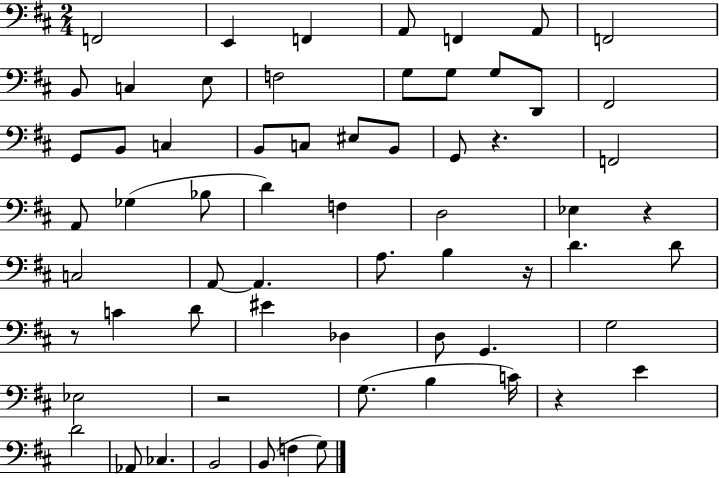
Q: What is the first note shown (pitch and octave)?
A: F2